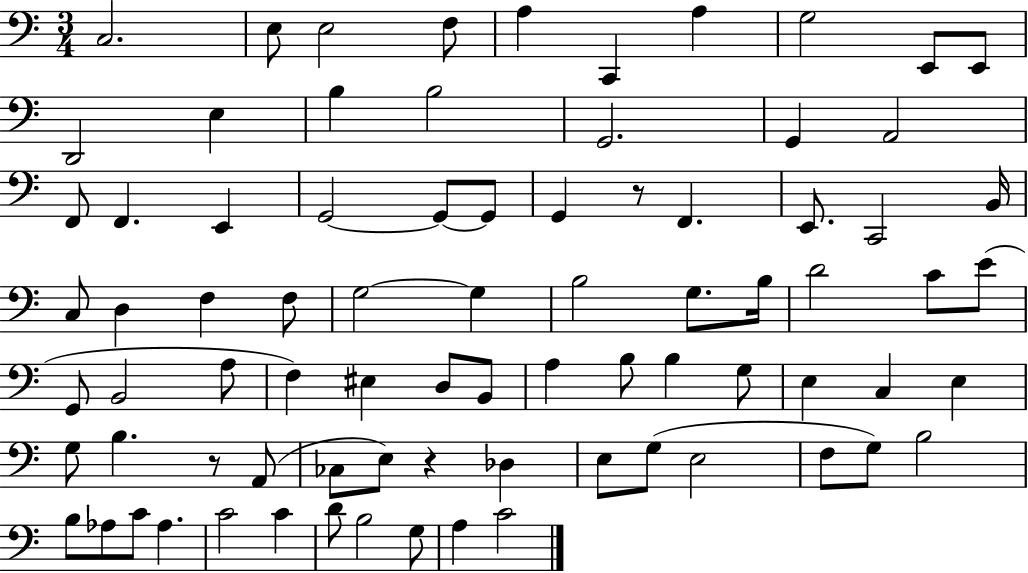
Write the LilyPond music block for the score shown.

{
  \clef bass
  \numericTimeSignature
  \time 3/4
  \key c \major
  c2. | e8 e2 f8 | a4 c,4 a4 | g2 e,8 e,8 | \break d,2 e4 | b4 b2 | g,2. | g,4 a,2 | \break f,8 f,4. e,4 | g,2~ g,8~ g,8 | g,4 r8 f,4. | e,8. c,2 b,16 | \break c8 d4 f4 f8 | g2~ g4 | b2 g8. b16 | d'2 c'8 e'8( | \break g,8 b,2 a8 | f4) eis4 d8 b,8 | a4 b8 b4 g8 | e4 c4 e4 | \break g8 b4. r8 a,8( | ces8 e8) r4 des4 | e8 g8( e2 | f8 g8) b2 | \break b8 aes8 c'8 aes4. | c'2 c'4 | d'8 b2 g8 | a4 c'2 | \break \bar "|."
}